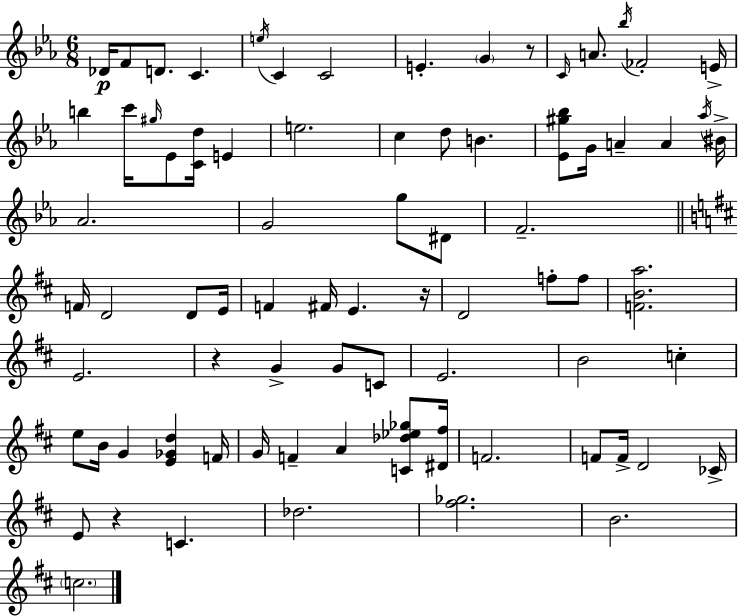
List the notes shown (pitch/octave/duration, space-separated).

Db4/s F4/e D4/e. C4/q. {E5/s} C4/q C4/h E4/q. G4/q R/e {C4/s} A4/e. {Bb5/s} Fb4/h E4/s B5/q C6/s {G#5/s} Eb4/e [C4,D5]/s E4/q E5/h. C5/q D5/e B4/q. [Eb4,G#5,Bb5]/e G4/s A4/q A4/q {Ab5/s} B#4/s Ab4/h. G4/h G5/e D#4/e F4/h. F4/s D4/h D4/e E4/s F4/q F#4/s E4/q. R/s D4/h F5/e F5/e [F4,B4,A5]/h. E4/h. R/q G4/q G4/e C4/e E4/h. B4/h C5/q E5/e B4/s G4/q [E4,Gb4,D5]/q F4/s G4/s F4/q A4/q [C4,Db5,Eb5,Gb5]/e [D#4,F#5]/s F4/h. F4/e F4/s D4/h Cb4/s E4/e R/q C4/q. Db5/h. [F#5,Gb5]/h. B4/h. C5/h.